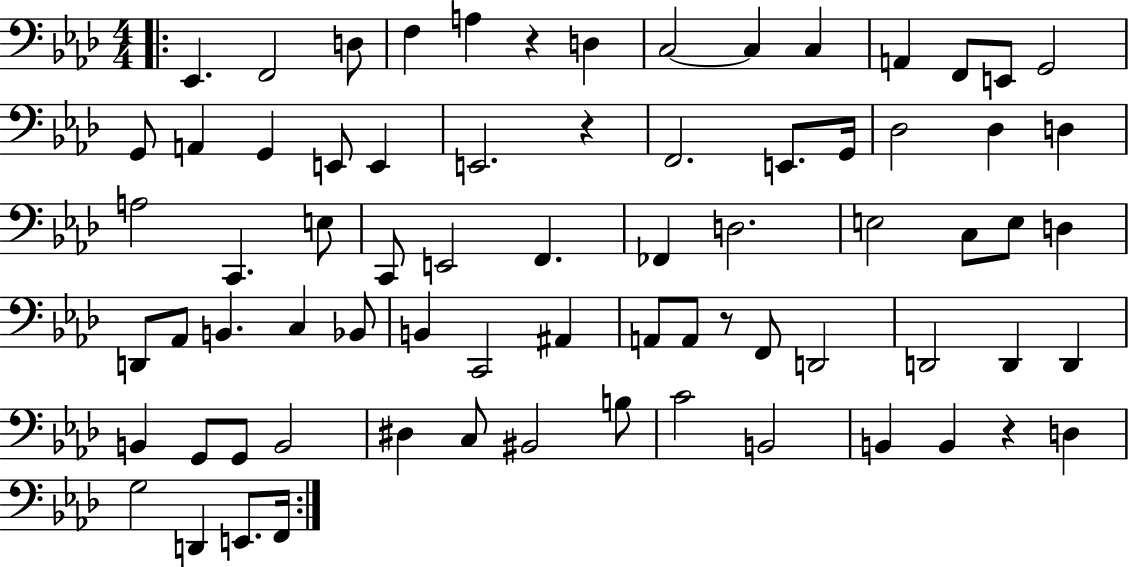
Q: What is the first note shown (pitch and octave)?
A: Eb2